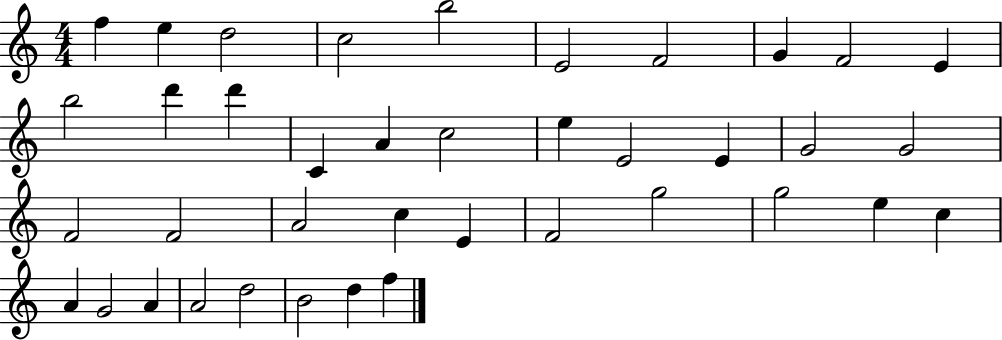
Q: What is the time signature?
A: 4/4